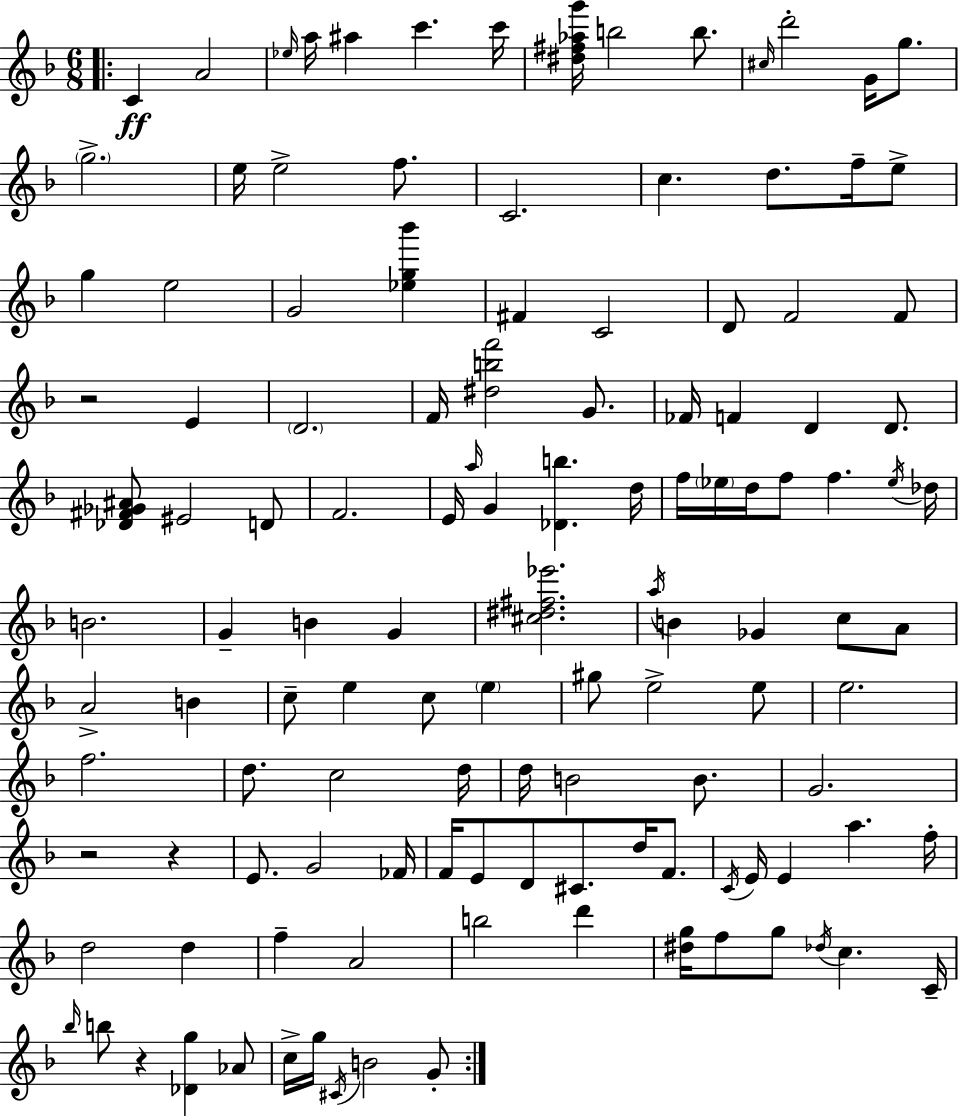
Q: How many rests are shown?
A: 4